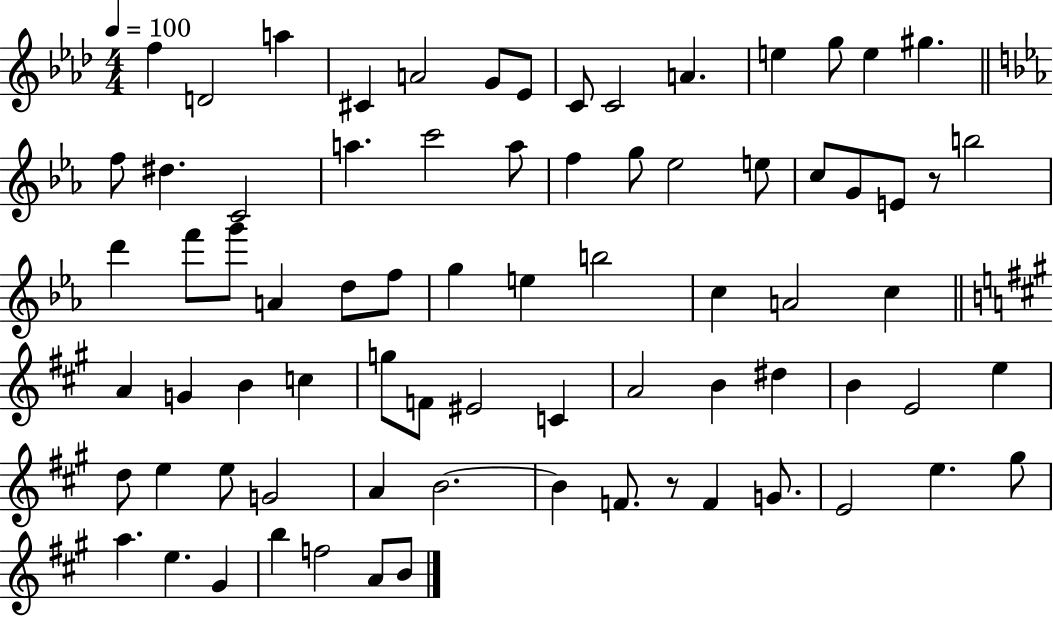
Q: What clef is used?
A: treble